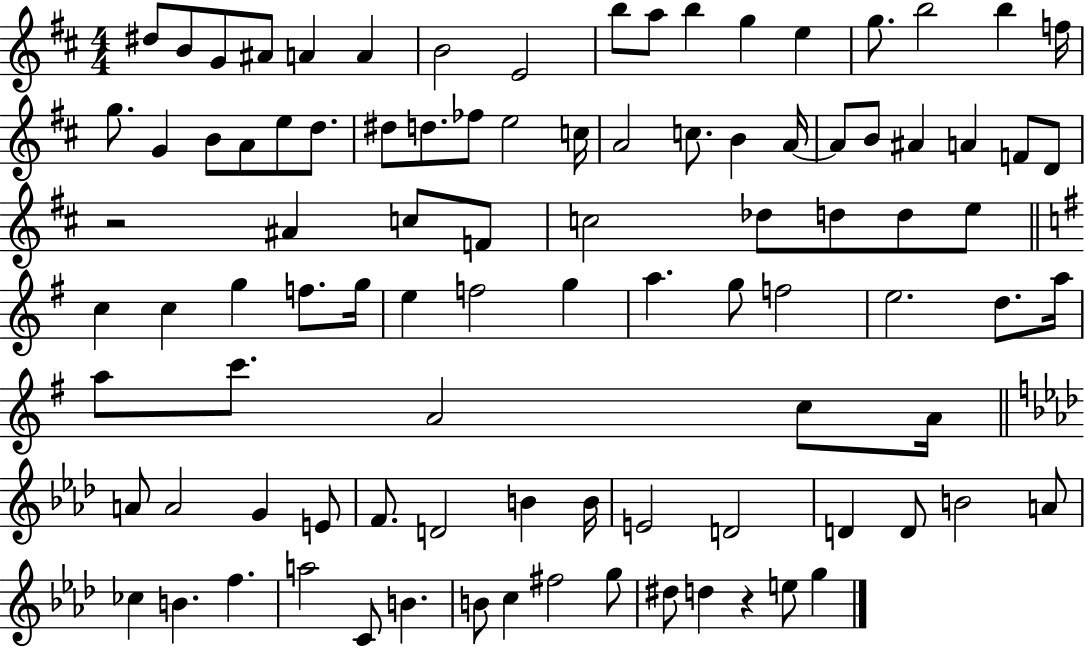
X:1
T:
M:4/4
L:1/8
K:D
^d B G ^A =A2 =A2 | B4 E4 | b a b2 g2 e2 | g3/2 b4 b2 =f/2 |
g3/2 G2 B A e d3/2 | ^d =d3/2 _f e4 =c/2 | A4 =c3/2 B2 A/2- | A B ^A2 =A2 =F D |
z4 ^A2 =c =F | =c4 _d =d =d e ||
K:G
c2 c2 g2 =f3/2 g/2 | e2 =f4 g2 | a3 g =f4 | e6 d3/2 a/2 |
a c'3/2 A4 c A/2 ||
K:Fm
=A =A4 G2 =E | F3/2 =D4 =B2 =B/2 | =E4 =D4 | =D2 =D =B4 =A |
_c2 =B3 f3 | =a4 C =B3 | =B c2 ^f4 g | ^d =d2 z2 =e g2 |]